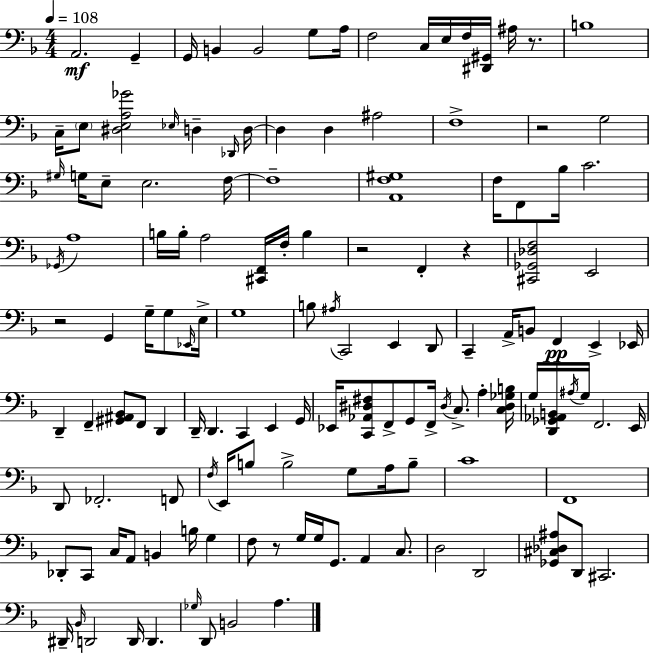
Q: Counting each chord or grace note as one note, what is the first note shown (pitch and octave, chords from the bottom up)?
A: A2